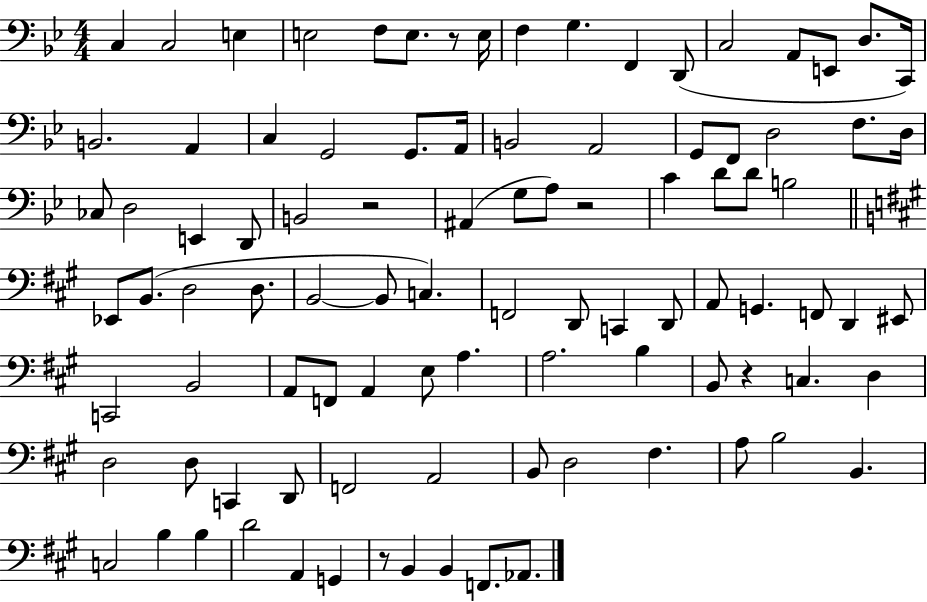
{
  \clef bass
  \numericTimeSignature
  \time 4/4
  \key bes \major
  c4 c2 e4 | e2 f8 e8. r8 e16 | f4 g4. f,4 d,8( | c2 a,8 e,8 d8. c,16) | \break b,2. a,4 | c4 g,2 g,8. a,16 | b,2 a,2 | g,8 f,8 d2 f8. d16 | \break ces8 d2 e,4 d,8 | b,2 r2 | ais,4( g8 a8) r2 | c'4 d'8 d'8 b2 | \break \bar "||" \break \key a \major ees,8 b,8.( d2 d8. | b,2~ b,8 c4.) | f,2 d,8 c,4 d,8 | a,8 g,4. f,8 d,4 eis,8 | \break c,2 b,2 | a,8 f,8 a,4 e8 a4. | a2. b4 | b,8 r4 c4. d4 | \break d2 d8 c,4 d,8 | f,2 a,2 | b,8 d2 fis4. | a8 b2 b,4. | \break c2 b4 b4 | d'2 a,4 g,4 | r8 b,4 b,4 f,8. aes,8. | \bar "|."
}